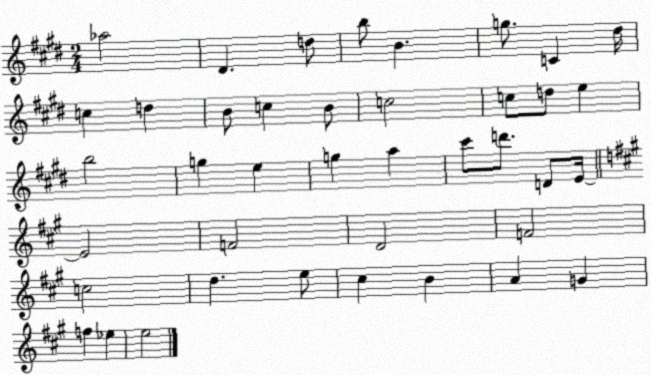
X:1
T:
M:2/4
L:1/8
K:E
_a4 | D3 =d | b B3 | =g3/2 =C2 d/2 |
=c2 =d2 | B =c2 B | =c4 | =c =d e2 |
b4 | =g2 e2 | =g2 a2 | c' =d'3/2 =D E/2- ||
K:A
E4 | =F4 | D4 | =F4 |
=c4 | d3 e | c2 B2 | A2 =G2 |
=f2 _e2 | e4 |]